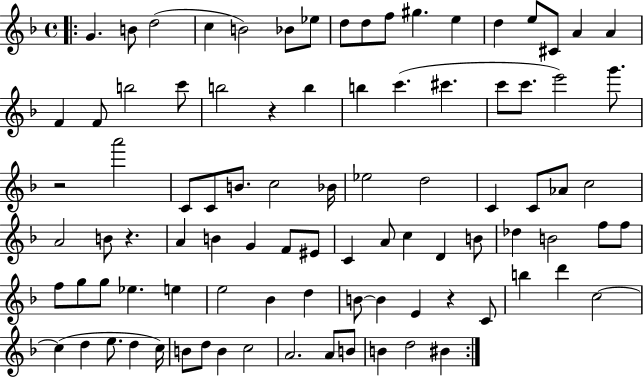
G4/q. B4/e D5/h C5/q B4/h Bb4/e Eb5/e D5/e D5/e F5/e G#5/q. E5/q D5/q E5/e C#4/e A4/q A4/q F4/q F4/e B5/h C6/e B5/h R/q B5/q B5/q C6/q. C#6/q. C6/e C6/e. E6/h G6/e. R/h A6/h C4/e C4/e B4/e. C5/h Bb4/s Eb5/h D5/h C4/q C4/e Ab4/e C5/h A4/h B4/e R/q. A4/q B4/q G4/q F4/e E#4/e C4/q A4/e C5/q D4/q B4/e Db5/q B4/h F5/e F5/e F5/e G5/e G5/e Eb5/q. E5/q E5/h Bb4/q D5/q B4/e B4/q E4/q R/q C4/e B5/q D6/q C5/h C5/q D5/q E5/e. D5/q C5/s B4/e D5/e B4/q C5/h A4/h. A4/e B4/e B4/q D5/h B#4/q